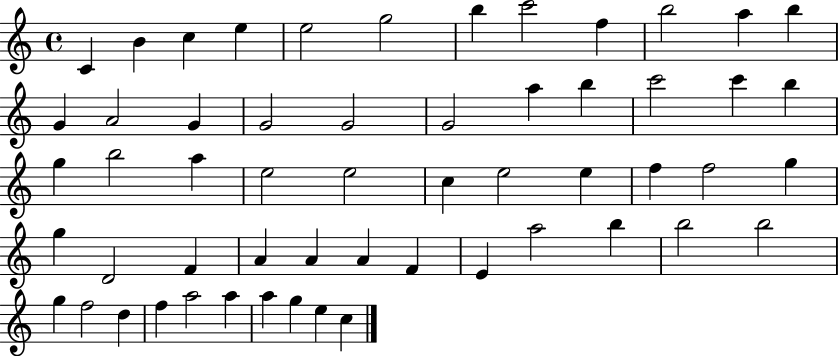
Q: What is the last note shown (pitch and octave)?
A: C5